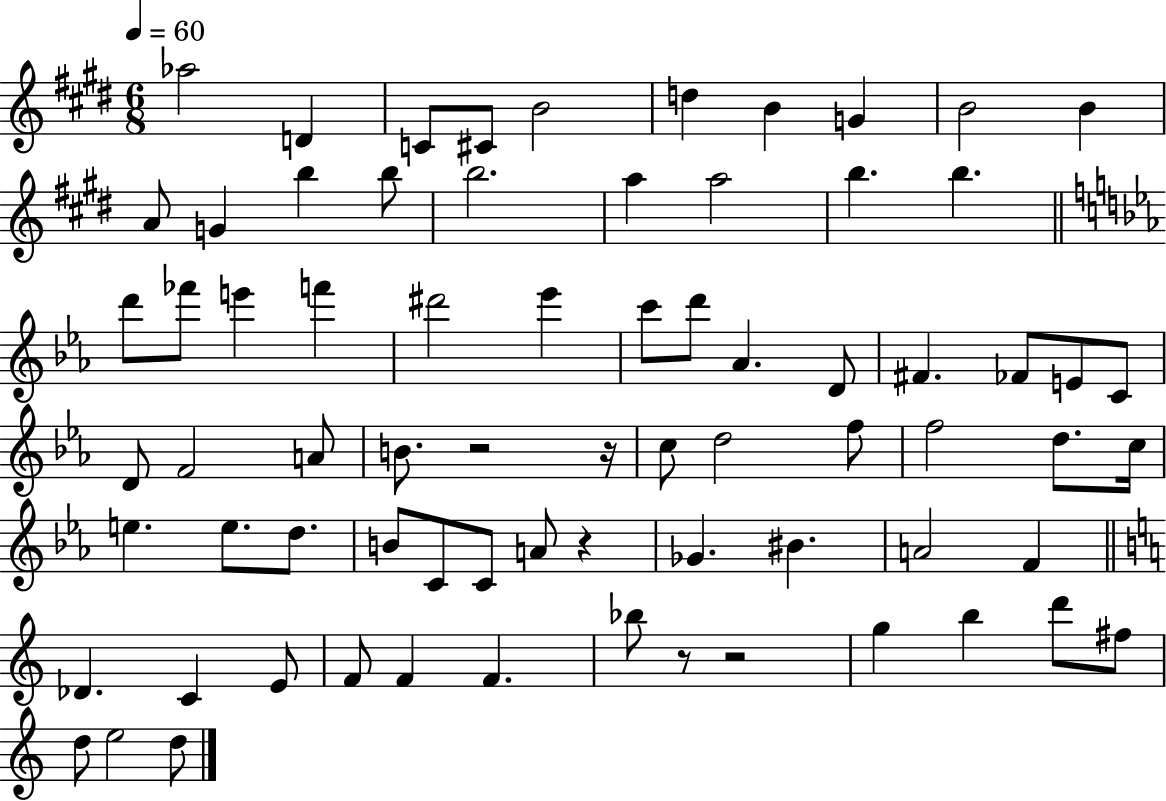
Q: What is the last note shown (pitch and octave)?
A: D5